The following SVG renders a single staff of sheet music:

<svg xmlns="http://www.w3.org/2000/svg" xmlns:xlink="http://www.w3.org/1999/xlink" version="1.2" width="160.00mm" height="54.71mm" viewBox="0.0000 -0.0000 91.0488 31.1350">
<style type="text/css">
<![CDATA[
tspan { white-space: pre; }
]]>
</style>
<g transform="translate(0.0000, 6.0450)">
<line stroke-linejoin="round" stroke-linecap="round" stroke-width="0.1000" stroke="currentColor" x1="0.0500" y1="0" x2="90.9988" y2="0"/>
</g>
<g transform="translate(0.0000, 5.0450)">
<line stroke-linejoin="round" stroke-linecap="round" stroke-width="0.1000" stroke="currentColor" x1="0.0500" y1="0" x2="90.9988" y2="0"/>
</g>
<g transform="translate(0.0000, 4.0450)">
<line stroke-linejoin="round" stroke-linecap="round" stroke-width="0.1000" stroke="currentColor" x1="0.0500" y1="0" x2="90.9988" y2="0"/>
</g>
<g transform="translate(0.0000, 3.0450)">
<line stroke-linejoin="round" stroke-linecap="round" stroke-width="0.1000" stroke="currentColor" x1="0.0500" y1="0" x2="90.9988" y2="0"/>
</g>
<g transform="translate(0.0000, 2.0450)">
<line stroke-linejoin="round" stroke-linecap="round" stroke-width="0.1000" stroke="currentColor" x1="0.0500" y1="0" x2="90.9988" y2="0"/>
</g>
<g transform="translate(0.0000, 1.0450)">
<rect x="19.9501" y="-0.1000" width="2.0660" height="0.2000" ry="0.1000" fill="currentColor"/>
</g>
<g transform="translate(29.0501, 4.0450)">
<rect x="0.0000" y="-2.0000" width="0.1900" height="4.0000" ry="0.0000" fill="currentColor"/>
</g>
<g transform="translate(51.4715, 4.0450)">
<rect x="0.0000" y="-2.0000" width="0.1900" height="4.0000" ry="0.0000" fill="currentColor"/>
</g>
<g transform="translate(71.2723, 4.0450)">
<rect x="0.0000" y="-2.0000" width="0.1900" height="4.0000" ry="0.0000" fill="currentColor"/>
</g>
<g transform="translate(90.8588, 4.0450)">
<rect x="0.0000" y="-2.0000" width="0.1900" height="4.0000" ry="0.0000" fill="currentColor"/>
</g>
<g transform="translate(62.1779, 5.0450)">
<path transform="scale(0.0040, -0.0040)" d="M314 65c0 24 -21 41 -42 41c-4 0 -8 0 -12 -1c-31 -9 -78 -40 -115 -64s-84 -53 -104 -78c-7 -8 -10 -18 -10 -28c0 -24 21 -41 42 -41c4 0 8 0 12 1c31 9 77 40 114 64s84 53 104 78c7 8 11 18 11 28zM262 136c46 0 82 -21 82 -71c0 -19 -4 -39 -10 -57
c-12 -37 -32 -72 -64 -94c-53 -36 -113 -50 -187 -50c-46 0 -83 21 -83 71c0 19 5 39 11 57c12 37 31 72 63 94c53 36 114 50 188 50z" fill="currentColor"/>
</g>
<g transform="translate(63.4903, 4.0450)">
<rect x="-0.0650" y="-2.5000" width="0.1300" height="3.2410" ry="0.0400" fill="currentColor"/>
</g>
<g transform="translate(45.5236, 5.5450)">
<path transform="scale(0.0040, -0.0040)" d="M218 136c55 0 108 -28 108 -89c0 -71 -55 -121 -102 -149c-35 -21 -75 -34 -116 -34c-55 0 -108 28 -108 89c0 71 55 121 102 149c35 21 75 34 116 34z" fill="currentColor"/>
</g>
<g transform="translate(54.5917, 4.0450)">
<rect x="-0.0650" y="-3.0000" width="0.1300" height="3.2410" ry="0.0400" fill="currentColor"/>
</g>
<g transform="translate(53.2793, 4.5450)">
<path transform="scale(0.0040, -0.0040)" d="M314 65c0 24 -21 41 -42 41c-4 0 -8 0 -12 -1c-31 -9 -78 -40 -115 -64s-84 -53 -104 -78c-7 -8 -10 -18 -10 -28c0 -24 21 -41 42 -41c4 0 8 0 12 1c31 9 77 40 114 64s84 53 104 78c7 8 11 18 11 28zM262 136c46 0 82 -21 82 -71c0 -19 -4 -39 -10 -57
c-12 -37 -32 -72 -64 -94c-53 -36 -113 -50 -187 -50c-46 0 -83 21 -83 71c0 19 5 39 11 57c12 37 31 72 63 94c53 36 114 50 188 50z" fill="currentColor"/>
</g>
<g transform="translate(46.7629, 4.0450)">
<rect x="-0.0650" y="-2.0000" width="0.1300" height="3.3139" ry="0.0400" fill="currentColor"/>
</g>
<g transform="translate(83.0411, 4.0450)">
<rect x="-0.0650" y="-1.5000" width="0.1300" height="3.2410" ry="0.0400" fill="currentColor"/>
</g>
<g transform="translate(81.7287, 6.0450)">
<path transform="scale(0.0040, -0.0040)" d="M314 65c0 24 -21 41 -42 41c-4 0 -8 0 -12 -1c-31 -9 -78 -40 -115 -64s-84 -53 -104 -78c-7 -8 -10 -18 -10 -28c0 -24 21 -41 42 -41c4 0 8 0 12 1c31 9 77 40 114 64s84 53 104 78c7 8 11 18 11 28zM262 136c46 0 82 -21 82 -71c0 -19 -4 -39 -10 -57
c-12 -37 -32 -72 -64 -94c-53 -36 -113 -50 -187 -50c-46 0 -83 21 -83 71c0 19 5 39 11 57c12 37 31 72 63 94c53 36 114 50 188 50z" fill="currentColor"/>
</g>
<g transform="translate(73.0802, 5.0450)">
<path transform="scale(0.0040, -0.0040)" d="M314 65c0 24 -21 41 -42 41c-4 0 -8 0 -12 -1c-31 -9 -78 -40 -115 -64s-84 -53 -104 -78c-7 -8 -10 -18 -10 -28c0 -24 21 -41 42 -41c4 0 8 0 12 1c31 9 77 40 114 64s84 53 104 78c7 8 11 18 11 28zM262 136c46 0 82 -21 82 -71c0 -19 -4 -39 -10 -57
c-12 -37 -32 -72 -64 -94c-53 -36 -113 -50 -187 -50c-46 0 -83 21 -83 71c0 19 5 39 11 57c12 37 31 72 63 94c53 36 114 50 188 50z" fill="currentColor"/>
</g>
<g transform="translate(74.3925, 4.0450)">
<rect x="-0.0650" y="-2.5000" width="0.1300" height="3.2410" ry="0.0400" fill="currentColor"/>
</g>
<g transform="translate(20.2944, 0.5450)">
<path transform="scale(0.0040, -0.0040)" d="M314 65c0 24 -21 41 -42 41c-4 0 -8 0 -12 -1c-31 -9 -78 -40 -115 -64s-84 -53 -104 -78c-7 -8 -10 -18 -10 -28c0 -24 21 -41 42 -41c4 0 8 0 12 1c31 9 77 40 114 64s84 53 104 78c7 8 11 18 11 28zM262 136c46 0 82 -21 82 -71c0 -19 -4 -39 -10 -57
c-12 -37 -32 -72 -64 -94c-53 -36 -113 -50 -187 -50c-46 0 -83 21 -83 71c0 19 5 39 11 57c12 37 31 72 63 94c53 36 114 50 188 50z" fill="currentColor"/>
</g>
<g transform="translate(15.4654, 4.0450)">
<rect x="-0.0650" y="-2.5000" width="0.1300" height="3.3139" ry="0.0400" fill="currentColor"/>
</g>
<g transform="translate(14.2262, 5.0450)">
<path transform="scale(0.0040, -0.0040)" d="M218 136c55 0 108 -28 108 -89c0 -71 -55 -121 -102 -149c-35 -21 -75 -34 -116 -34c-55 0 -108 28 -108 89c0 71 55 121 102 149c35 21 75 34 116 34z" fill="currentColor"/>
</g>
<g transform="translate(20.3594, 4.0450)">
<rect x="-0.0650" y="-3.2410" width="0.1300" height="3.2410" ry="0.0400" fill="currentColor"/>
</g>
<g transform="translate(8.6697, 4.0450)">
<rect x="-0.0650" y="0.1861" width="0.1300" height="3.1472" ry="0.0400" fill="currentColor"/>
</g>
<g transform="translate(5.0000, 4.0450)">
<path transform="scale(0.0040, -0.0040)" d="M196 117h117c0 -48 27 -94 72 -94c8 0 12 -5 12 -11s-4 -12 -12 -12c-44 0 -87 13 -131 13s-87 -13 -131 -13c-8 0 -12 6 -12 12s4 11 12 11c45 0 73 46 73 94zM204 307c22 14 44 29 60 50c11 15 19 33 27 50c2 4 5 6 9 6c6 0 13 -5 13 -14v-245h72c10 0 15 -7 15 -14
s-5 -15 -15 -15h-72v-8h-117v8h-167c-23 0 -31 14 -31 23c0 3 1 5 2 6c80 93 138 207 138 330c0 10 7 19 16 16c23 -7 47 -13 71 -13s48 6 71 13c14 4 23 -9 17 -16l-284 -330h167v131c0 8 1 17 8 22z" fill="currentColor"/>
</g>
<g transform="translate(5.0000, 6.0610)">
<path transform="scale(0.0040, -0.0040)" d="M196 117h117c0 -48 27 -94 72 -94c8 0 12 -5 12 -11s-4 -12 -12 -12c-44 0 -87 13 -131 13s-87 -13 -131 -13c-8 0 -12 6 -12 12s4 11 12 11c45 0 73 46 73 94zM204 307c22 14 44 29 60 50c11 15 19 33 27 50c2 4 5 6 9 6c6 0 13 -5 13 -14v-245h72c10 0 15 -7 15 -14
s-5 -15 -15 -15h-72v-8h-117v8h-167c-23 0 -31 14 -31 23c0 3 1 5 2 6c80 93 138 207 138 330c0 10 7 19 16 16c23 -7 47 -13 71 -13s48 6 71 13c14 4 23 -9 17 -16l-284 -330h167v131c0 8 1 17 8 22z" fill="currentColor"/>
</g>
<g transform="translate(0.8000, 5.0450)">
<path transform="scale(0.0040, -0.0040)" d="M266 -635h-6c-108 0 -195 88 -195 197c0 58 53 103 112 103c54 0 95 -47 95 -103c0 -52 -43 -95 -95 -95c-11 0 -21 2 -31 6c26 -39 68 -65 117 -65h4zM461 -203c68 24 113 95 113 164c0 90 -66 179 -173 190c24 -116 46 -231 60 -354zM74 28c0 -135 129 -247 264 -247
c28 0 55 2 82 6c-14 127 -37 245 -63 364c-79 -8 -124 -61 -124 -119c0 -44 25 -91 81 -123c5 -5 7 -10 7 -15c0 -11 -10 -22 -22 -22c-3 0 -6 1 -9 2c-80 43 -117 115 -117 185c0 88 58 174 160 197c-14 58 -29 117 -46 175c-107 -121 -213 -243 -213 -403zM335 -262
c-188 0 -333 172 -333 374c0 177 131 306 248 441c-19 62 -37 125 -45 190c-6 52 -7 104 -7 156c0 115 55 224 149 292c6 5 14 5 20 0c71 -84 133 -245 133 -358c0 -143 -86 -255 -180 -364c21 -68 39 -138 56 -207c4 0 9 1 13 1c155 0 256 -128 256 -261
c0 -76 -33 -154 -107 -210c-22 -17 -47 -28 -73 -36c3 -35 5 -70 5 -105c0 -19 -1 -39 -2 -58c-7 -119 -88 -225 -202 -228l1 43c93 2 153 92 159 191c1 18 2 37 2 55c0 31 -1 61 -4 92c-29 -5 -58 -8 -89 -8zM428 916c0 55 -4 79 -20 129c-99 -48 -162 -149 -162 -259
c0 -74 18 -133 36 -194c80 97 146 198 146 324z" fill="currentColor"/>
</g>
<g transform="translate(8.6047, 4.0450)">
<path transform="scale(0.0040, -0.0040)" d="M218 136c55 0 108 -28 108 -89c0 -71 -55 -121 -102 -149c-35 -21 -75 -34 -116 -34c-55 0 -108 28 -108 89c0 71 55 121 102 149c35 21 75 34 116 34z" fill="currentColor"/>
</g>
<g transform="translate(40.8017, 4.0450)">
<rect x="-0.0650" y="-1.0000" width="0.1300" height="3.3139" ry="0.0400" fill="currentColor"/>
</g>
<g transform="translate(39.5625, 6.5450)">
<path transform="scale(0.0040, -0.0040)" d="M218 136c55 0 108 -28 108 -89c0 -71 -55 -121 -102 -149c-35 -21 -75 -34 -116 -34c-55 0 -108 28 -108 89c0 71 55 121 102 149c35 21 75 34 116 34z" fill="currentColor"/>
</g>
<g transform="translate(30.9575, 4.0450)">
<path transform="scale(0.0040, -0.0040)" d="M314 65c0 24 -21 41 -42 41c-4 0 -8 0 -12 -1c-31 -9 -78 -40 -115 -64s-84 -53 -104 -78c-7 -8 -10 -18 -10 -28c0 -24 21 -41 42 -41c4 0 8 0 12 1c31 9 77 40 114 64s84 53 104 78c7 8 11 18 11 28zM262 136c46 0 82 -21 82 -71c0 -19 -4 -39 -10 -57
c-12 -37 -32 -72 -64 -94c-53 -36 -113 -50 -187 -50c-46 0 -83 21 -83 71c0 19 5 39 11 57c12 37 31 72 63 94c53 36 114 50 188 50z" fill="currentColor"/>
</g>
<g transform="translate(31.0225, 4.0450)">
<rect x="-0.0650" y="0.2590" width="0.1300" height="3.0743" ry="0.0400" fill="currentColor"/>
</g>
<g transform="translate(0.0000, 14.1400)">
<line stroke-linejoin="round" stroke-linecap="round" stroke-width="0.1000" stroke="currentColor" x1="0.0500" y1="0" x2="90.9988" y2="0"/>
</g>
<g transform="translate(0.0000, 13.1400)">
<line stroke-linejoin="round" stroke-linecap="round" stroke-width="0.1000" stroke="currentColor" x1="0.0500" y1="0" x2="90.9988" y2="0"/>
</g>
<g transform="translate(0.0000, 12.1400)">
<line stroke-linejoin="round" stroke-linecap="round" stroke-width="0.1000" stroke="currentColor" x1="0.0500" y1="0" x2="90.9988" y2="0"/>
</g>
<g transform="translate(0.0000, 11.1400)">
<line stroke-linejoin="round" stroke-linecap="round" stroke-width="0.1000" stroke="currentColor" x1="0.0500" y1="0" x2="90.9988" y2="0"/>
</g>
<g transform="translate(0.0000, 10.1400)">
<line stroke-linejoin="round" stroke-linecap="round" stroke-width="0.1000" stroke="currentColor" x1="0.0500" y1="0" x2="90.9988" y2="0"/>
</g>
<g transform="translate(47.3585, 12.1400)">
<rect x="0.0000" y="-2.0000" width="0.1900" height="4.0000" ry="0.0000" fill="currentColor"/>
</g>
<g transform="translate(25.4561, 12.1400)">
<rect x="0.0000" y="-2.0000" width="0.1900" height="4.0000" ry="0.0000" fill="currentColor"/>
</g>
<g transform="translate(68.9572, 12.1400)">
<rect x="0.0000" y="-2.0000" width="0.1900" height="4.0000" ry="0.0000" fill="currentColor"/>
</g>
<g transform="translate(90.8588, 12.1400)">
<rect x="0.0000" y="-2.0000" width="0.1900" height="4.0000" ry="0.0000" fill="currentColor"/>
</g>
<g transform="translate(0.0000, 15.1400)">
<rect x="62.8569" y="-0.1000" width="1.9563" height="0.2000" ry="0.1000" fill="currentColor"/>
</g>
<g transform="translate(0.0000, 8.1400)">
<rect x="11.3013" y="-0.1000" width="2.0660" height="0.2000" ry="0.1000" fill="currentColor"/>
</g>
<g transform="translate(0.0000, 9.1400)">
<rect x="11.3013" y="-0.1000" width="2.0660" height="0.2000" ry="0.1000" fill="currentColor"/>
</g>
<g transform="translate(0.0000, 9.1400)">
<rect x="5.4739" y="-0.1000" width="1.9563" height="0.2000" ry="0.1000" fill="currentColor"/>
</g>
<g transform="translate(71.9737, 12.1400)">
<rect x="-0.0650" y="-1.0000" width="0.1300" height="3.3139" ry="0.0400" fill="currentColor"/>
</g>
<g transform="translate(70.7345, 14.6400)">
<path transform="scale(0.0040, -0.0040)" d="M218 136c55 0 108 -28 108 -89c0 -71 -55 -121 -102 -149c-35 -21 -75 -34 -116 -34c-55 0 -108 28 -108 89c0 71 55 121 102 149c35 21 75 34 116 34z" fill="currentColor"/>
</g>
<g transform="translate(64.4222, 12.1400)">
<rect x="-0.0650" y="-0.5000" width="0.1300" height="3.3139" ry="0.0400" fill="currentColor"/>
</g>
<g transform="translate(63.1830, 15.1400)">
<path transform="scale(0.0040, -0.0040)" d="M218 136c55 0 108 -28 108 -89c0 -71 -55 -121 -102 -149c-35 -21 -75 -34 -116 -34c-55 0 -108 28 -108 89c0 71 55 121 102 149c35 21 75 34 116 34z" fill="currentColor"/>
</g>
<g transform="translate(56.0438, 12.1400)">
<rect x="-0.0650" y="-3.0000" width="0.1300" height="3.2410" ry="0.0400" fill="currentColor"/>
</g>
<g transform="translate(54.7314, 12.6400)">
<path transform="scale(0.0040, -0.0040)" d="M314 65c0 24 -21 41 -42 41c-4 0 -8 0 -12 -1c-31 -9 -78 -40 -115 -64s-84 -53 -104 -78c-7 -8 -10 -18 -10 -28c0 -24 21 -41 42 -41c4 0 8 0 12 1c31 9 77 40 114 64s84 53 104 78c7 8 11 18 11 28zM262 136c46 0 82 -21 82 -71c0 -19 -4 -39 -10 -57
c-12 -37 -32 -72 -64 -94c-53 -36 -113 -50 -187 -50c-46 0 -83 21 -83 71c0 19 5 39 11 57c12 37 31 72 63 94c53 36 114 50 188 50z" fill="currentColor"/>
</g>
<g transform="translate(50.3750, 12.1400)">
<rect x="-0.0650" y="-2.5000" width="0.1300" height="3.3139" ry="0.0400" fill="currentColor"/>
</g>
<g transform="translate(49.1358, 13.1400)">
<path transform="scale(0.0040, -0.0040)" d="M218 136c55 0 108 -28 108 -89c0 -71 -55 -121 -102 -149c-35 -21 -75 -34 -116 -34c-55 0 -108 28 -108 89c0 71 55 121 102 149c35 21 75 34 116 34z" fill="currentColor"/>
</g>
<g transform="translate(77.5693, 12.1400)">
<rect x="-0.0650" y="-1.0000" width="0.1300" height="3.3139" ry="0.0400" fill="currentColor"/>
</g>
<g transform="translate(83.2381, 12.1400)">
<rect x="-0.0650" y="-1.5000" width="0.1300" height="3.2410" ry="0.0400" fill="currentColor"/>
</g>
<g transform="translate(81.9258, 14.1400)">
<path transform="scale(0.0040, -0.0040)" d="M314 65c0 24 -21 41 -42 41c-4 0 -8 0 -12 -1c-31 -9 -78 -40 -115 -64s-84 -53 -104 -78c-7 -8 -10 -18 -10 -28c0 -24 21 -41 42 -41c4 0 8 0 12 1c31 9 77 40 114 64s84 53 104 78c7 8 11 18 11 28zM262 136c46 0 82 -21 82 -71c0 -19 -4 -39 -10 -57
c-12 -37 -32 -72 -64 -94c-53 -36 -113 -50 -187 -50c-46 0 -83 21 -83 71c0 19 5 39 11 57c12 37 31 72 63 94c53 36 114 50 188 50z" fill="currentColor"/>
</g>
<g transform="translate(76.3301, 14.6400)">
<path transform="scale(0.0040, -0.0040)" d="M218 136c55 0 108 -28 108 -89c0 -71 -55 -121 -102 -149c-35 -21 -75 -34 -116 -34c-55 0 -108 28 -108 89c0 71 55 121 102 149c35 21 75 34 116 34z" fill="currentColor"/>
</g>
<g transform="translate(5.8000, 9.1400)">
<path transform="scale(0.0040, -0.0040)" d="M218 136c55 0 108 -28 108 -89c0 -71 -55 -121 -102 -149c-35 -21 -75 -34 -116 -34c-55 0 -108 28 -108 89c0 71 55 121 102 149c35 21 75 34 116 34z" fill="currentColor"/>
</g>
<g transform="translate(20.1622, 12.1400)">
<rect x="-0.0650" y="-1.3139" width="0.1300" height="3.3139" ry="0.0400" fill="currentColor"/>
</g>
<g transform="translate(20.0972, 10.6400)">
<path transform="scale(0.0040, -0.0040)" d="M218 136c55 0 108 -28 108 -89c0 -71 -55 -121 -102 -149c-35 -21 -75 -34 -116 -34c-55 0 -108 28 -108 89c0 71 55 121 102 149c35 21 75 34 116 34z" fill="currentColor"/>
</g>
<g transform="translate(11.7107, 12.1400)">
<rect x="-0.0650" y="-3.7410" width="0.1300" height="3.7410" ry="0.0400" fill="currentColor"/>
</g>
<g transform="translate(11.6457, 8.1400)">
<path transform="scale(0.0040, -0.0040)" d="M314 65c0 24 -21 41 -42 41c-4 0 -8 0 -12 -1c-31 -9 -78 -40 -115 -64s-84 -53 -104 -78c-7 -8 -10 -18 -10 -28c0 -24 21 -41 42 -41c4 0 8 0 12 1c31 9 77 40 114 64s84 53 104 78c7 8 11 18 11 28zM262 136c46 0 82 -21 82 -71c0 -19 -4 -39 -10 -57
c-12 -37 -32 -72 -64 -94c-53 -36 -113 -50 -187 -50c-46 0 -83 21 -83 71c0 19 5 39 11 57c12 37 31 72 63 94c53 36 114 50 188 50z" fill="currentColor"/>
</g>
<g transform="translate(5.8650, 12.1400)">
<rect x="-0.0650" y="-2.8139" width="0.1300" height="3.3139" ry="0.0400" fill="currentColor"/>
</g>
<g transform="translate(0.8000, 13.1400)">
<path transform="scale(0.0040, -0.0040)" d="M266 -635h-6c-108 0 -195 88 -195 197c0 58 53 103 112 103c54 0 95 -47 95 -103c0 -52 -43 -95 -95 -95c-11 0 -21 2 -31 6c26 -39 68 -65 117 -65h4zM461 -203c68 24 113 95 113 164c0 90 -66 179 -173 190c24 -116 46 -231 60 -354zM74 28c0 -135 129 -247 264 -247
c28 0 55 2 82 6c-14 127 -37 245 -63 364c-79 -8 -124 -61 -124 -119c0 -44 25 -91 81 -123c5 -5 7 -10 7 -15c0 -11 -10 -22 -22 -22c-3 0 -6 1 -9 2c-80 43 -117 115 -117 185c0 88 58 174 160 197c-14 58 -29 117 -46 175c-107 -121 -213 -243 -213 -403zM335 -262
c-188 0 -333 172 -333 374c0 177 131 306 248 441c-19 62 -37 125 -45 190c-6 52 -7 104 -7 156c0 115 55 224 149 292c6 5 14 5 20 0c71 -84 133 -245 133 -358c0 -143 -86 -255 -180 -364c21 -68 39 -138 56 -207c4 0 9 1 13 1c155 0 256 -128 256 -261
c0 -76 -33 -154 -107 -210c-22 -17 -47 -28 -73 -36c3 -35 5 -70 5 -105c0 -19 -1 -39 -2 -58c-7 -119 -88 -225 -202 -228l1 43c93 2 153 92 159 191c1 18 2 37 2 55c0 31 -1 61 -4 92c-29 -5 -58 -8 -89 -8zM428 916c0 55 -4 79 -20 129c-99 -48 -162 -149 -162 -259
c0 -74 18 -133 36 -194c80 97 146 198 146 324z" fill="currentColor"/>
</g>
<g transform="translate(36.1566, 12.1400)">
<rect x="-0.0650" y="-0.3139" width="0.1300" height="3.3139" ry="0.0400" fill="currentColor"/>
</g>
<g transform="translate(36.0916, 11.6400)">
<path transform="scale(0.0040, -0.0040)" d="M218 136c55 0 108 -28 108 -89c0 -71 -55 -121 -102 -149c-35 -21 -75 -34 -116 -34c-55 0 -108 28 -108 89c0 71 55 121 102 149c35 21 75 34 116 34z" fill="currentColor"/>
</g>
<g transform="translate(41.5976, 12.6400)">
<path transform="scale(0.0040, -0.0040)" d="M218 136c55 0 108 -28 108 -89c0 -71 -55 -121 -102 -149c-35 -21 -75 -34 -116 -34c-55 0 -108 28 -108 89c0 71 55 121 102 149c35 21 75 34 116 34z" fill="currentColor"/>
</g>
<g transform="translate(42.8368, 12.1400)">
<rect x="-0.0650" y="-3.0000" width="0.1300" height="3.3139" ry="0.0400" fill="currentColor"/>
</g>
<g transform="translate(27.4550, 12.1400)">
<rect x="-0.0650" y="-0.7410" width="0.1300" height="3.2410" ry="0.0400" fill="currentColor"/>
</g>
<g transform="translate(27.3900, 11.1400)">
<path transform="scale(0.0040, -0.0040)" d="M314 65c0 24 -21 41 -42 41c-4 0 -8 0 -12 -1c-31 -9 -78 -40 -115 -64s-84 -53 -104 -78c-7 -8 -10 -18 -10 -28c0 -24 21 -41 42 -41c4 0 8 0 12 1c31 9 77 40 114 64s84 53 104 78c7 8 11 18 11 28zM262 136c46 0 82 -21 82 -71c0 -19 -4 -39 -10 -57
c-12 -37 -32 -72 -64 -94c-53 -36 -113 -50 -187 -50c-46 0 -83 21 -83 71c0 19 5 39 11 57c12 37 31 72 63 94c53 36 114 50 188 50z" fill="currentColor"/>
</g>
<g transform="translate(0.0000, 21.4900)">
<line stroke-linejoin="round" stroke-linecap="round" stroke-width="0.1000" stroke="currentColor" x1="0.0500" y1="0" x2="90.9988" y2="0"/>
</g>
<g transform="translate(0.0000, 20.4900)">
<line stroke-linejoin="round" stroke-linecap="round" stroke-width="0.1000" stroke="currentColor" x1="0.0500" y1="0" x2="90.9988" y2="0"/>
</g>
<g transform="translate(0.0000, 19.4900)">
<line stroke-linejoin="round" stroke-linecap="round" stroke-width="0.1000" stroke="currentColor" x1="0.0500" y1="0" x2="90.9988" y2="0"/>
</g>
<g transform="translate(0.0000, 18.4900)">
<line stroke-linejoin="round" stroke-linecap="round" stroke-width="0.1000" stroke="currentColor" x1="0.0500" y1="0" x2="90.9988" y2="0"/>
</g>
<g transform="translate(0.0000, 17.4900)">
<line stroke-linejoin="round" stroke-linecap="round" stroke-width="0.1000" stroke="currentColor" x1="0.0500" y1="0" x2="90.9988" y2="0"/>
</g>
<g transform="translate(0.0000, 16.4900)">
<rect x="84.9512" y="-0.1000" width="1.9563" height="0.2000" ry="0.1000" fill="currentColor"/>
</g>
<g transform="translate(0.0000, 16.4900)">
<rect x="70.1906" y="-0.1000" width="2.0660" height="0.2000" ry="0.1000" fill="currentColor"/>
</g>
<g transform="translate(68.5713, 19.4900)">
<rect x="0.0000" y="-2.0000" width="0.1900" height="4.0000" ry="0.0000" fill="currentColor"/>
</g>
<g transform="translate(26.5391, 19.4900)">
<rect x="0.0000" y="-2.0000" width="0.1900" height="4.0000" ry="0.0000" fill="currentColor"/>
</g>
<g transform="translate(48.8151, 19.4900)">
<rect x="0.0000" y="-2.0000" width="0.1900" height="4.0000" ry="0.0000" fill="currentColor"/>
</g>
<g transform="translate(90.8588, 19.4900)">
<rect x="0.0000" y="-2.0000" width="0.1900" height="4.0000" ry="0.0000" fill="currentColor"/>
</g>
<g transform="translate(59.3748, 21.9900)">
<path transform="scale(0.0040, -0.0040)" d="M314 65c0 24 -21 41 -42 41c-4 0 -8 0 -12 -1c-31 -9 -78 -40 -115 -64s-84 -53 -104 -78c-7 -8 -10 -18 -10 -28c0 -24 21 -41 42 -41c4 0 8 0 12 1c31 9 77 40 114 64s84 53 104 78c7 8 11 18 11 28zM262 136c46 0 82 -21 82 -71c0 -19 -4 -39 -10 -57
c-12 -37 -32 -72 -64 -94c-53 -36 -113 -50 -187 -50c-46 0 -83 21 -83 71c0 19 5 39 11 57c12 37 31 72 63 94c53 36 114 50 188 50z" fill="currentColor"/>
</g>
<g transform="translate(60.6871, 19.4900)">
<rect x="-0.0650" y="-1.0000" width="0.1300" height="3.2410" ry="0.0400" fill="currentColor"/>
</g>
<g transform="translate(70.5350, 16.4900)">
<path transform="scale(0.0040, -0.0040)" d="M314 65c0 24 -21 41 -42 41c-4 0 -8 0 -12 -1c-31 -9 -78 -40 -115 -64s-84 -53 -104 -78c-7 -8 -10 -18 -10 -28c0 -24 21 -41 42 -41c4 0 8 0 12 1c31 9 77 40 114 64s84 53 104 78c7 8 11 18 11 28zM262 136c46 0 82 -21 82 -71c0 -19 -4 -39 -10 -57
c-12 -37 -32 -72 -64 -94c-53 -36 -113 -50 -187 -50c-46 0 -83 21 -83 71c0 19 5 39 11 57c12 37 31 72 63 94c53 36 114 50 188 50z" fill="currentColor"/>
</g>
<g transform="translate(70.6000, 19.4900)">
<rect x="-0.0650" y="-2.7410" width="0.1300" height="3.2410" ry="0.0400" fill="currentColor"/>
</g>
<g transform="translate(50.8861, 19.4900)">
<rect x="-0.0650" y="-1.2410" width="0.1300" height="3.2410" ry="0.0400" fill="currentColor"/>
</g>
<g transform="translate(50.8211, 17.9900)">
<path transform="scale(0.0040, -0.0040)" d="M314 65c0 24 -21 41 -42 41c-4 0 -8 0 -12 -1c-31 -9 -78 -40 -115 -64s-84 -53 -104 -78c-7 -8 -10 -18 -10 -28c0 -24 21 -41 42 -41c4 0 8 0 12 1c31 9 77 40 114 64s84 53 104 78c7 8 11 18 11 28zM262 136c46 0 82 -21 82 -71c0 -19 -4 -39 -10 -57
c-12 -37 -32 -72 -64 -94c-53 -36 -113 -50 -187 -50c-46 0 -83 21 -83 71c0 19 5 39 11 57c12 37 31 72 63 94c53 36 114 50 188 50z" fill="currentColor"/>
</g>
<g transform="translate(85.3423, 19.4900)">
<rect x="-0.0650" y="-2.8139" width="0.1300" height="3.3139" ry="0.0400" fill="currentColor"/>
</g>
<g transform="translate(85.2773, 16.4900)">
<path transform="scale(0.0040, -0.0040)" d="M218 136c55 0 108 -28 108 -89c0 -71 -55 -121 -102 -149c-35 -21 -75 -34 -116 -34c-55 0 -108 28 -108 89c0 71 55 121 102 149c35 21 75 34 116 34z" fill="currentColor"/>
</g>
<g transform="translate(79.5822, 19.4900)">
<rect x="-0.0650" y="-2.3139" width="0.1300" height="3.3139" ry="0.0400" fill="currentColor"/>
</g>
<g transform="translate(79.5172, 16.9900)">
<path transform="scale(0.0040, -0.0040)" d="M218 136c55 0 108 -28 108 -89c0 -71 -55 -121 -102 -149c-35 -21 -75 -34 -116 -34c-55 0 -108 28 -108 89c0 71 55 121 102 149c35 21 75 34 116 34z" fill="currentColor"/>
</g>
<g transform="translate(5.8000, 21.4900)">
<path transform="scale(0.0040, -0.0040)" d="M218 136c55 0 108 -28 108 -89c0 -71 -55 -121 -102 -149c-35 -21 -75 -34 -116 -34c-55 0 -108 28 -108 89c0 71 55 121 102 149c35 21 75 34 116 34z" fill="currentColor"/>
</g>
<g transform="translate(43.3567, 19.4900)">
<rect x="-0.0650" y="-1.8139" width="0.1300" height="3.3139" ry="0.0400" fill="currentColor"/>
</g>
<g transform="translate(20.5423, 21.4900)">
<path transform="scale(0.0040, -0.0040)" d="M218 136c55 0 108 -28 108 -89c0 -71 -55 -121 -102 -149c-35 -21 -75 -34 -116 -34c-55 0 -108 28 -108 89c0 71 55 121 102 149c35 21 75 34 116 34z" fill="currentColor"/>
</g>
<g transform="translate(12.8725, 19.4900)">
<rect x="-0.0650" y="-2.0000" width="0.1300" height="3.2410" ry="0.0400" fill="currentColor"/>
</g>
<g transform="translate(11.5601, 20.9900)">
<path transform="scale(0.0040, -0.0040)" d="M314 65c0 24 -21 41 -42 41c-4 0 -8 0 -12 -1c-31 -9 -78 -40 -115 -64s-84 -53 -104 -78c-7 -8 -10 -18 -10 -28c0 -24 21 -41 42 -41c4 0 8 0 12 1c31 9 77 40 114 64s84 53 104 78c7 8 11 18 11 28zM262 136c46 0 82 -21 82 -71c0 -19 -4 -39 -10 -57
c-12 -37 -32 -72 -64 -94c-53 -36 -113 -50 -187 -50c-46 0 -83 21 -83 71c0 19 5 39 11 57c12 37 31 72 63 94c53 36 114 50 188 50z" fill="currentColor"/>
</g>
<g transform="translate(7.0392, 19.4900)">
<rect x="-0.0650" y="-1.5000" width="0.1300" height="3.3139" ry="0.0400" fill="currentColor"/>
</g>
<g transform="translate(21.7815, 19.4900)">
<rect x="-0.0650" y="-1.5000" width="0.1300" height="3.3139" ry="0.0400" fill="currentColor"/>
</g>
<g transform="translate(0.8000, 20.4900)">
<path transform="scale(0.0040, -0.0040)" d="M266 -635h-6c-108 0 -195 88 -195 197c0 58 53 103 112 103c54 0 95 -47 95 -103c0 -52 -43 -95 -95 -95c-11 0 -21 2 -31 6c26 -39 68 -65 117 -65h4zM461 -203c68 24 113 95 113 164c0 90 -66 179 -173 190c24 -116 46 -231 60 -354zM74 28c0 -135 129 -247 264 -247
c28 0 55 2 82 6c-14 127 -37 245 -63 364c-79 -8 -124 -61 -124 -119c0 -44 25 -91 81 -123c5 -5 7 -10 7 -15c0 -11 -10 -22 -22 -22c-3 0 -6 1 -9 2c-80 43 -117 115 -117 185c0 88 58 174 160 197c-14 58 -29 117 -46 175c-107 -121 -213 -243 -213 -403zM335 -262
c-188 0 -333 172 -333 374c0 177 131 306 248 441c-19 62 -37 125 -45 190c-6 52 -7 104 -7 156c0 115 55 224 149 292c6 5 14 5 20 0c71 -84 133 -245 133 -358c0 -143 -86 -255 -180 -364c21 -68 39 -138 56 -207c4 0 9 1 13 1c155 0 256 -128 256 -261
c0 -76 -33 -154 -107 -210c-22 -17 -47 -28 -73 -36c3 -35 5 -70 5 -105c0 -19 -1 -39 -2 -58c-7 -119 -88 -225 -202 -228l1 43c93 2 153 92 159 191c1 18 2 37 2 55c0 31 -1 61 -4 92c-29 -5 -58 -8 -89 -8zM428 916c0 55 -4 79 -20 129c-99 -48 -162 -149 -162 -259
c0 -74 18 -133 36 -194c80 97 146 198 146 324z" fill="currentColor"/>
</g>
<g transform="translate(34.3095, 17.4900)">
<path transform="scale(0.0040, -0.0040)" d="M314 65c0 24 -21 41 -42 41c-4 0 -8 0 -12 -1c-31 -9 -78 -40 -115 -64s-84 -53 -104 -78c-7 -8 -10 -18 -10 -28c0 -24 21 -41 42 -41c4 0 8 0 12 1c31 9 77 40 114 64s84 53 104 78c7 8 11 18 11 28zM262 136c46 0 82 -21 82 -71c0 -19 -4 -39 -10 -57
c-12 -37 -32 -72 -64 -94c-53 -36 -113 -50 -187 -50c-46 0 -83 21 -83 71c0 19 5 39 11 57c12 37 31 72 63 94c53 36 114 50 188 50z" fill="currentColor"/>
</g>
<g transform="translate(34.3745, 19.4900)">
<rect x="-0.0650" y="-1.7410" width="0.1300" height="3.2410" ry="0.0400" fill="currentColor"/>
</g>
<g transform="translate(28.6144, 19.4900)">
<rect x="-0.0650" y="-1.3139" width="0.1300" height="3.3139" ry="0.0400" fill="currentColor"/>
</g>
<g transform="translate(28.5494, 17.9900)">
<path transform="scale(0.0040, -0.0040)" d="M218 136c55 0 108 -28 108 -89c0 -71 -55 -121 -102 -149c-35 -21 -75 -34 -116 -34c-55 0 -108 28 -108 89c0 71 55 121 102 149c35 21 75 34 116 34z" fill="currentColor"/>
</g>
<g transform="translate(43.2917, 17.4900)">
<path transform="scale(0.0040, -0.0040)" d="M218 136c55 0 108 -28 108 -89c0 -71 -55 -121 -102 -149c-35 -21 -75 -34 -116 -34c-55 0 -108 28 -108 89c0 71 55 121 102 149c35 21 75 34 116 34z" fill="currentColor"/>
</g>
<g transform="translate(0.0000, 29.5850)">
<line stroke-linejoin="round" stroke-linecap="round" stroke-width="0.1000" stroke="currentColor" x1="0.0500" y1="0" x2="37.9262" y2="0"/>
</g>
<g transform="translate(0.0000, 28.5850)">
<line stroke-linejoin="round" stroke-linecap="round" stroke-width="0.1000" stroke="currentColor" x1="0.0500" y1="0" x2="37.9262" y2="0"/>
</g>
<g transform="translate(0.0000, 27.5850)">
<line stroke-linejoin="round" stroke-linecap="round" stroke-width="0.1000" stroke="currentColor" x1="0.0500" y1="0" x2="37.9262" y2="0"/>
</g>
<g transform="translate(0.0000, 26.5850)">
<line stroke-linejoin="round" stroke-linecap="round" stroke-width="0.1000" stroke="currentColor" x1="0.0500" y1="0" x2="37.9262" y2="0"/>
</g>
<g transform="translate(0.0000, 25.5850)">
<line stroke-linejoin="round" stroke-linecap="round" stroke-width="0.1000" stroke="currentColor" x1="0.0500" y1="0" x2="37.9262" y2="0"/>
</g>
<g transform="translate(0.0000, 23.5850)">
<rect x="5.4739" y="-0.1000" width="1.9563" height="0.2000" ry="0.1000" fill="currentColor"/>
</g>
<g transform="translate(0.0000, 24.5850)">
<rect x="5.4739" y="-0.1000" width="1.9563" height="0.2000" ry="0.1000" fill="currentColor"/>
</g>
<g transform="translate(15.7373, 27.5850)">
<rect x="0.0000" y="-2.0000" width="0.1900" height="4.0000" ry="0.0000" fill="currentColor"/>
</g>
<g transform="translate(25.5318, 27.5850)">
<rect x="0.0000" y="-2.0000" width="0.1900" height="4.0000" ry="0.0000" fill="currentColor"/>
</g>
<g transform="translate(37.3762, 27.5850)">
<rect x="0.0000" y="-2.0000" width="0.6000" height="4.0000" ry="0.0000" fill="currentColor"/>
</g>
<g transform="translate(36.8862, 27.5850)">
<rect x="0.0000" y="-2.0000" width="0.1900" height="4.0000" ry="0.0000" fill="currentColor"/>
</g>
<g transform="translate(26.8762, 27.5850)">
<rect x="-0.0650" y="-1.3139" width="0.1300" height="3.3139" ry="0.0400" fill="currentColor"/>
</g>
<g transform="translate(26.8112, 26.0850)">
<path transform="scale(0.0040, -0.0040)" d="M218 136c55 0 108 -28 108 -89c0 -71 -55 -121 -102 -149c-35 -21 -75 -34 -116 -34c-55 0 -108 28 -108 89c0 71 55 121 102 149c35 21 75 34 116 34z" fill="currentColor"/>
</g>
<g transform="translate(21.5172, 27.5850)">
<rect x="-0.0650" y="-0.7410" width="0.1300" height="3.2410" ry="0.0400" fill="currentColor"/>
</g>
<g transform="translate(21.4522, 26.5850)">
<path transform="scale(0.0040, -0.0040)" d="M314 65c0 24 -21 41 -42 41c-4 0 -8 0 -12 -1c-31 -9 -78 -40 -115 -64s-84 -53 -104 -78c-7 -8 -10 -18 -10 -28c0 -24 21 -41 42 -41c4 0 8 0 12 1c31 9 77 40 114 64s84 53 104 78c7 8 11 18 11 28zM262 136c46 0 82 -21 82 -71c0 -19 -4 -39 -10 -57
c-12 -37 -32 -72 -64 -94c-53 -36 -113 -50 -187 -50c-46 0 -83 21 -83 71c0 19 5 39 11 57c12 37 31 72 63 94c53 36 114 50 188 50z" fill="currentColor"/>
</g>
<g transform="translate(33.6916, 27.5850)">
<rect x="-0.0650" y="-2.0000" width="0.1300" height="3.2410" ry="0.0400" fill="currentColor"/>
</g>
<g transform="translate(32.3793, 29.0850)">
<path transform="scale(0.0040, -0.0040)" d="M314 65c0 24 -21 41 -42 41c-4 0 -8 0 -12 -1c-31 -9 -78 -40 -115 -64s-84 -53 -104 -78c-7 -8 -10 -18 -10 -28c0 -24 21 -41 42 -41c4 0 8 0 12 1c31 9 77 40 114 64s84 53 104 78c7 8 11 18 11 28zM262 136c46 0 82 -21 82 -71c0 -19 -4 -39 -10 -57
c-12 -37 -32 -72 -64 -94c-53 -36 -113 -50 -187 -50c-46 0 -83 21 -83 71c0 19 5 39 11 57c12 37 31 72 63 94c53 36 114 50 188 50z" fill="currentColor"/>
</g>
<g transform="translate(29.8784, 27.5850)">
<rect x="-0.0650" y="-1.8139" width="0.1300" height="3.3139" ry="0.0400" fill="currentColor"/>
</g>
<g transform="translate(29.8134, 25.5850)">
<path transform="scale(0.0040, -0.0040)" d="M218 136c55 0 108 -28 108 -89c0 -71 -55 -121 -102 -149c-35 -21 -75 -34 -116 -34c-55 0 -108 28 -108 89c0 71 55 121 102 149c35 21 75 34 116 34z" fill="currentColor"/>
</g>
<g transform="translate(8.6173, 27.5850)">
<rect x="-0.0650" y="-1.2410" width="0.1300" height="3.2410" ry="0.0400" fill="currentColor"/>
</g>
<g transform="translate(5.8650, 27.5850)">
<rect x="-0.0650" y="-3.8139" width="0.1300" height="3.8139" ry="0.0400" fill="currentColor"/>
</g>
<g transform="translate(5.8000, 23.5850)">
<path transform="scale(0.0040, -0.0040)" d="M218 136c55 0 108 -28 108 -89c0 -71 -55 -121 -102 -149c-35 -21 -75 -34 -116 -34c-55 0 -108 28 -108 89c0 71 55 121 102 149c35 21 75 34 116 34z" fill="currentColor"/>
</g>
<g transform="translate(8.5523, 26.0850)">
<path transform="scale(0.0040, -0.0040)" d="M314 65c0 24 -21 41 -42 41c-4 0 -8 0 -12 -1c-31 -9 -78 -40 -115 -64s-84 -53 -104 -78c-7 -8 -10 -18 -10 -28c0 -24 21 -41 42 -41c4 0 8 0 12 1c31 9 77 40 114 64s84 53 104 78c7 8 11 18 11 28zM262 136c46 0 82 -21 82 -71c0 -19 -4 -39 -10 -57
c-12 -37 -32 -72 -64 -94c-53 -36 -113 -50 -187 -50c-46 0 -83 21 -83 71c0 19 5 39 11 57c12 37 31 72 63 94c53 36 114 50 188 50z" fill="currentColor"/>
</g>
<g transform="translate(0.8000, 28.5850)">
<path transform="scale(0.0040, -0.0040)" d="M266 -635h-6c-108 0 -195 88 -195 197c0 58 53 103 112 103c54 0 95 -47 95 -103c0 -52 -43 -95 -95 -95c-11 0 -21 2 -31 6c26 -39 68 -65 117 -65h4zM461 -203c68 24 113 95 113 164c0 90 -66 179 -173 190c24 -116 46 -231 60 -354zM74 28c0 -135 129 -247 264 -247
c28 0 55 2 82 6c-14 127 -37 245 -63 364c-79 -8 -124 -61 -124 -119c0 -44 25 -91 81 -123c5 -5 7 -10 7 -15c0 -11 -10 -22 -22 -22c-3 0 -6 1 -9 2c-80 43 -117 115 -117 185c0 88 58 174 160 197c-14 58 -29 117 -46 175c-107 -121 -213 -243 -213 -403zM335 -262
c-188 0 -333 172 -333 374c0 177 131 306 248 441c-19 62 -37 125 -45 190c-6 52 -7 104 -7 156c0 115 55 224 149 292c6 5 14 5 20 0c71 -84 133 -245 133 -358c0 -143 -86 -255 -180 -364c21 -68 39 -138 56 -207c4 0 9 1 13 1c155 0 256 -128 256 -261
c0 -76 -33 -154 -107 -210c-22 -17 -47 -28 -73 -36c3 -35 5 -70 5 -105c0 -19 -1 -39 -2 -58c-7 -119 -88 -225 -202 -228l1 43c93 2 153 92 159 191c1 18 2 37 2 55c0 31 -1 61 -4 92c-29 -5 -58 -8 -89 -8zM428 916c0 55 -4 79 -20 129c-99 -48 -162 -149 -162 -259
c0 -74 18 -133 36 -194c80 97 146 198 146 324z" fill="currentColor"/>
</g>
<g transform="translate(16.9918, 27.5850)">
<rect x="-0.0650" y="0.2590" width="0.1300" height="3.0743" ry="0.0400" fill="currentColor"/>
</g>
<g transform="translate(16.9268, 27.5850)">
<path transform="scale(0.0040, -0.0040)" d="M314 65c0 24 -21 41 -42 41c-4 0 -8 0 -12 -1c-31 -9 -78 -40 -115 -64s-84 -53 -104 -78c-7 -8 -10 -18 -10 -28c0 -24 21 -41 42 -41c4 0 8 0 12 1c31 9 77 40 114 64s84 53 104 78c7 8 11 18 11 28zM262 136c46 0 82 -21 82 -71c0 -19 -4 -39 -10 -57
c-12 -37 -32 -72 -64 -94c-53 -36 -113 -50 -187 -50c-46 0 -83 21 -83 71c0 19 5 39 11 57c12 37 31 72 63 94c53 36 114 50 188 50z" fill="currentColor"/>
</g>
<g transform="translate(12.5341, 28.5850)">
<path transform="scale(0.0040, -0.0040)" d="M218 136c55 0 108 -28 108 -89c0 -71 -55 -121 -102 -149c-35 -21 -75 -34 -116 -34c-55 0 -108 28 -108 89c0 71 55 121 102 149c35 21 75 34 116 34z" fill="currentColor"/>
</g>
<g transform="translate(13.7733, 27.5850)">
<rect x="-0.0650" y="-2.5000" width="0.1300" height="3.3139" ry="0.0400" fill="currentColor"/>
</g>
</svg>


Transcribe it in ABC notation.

X:1
T:
M:4/4
L:1/8
K:C
B2 G2 b4 | B4 D2 F2 | A4 G4 | G4 E4 |
a2 c'4 e2 | d4 c2 A2 | G2 A4 C2 | D2 D2 E4 |
E2 F4 E2 | e2 f4 f2 | e4 D4 | a4 g2 a2 |
c'2 e4 G2 | B4 d4 | e2 f2 F4 |]